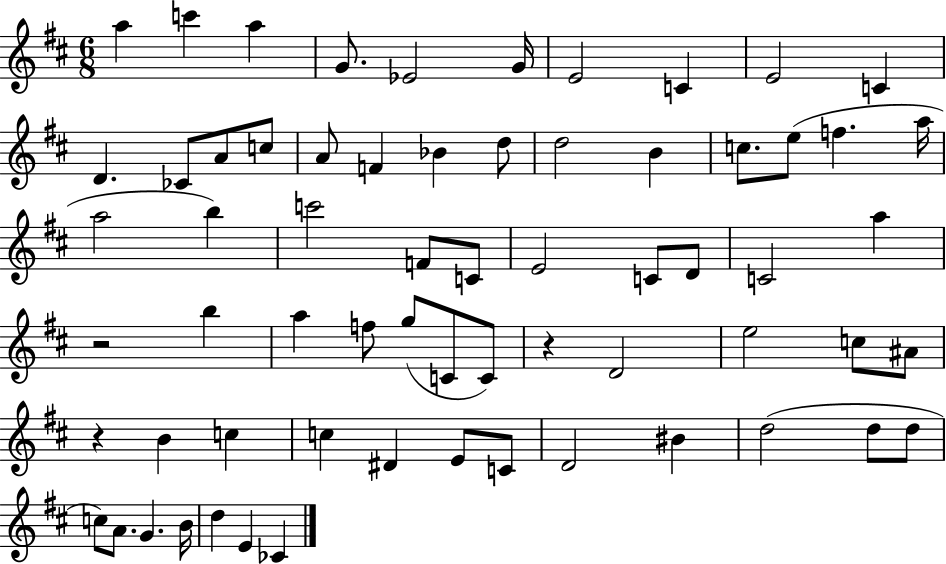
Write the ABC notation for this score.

X:1
T:
M:6/8
L:1/8
K:D
a2 =c'2 a2 | G3/2 _E4 G/2 | E4 =C2 | E4 =C2 |
D3 _C A =c | A =F2 _B2 d | d4 B2 | =c3/2 (e =f3 a/2 |
a4 b2) | =c'4 =F =C | E4 =C D | =C4 a2 |
z4 b2 | a2 =f (g =C =C) | z2 D4 | e4 =c ^A |
z2 B2 =c2 | =c2 ^D2 E =C | D4 ^B2 | (d4 d d |
=c) A3/2 G3 B/2 | d2 E2 _C2 |]